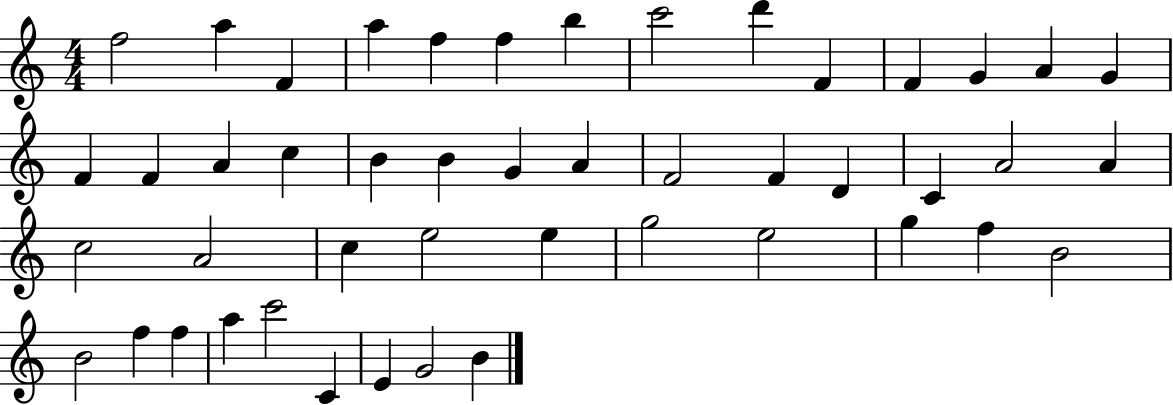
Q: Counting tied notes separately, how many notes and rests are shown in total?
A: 47